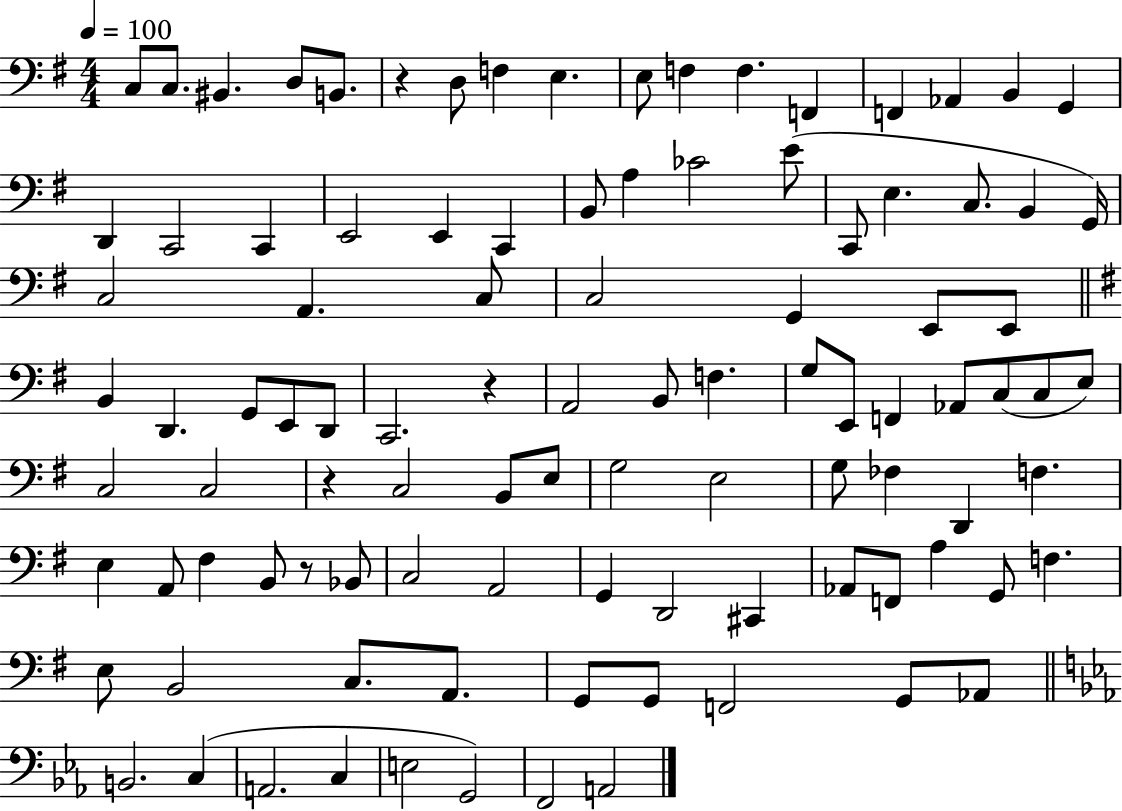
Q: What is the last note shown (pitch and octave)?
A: A2